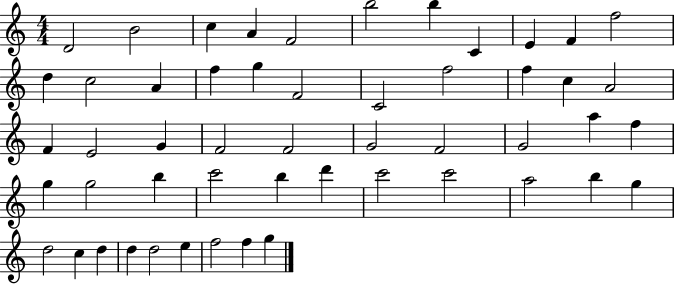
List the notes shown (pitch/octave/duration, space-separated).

D4/h B4/h C5/q A4/q F4/h B5/h B5/q C4/q E4/q F4/q F5/h D5/q C5/h A4/q F5/q G5/q F4/h C4/h F5/h F5/q C5/q A4/h F4/q E4/h G4/q F4/h F4/h G4/h F4/h G4/h A5/q F5/q G5/q G5/h B5/q C6/h B5/q D6/q C6/h C6/h A5/h B5/q G5/q D5/h C5/q D5/q D5/q D5/h E5/q F5/h F5/q G5/q